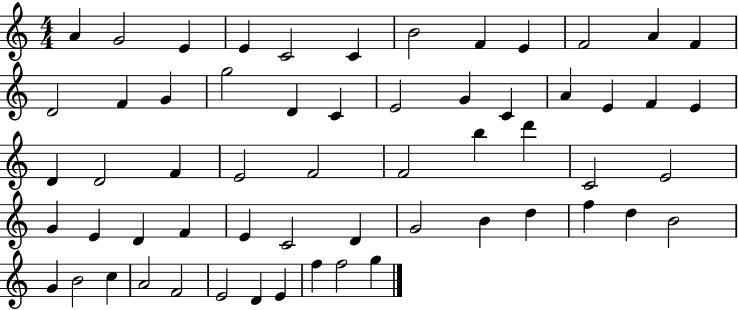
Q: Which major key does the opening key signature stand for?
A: C major